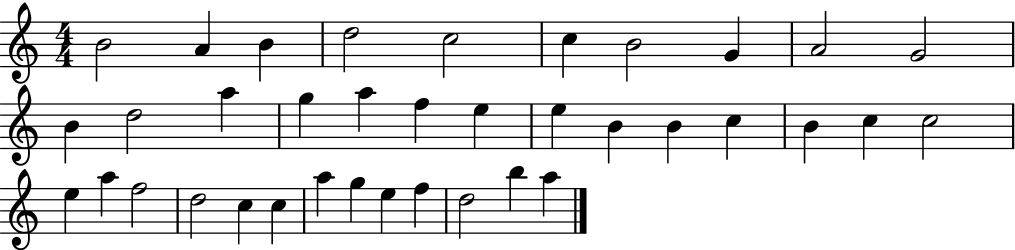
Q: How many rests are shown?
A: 0